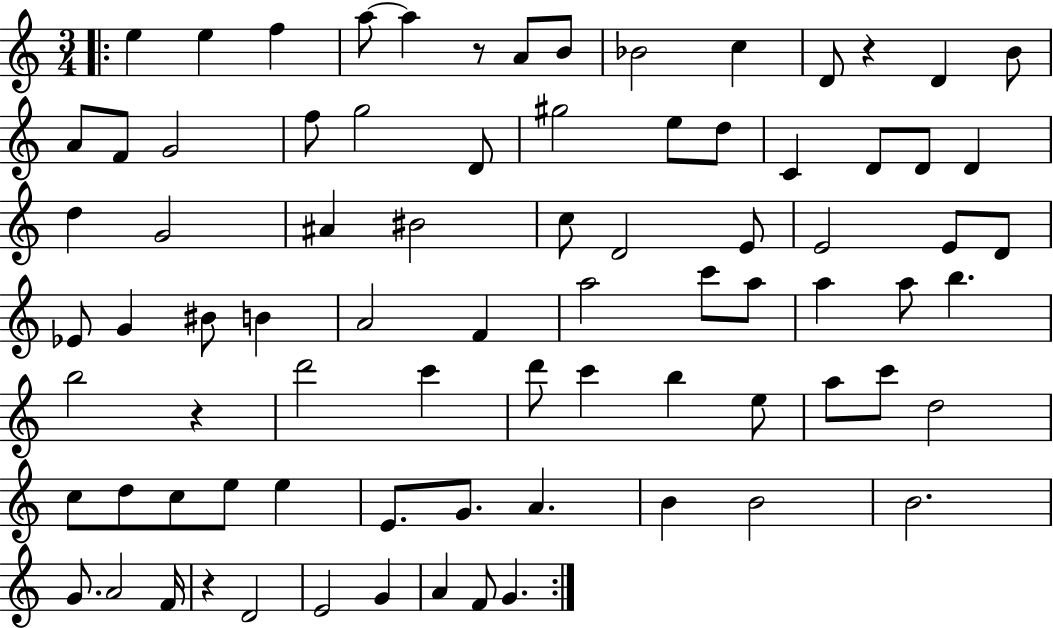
E5/q E5/q F5/q A5/e A5/q R/e A4/e B4/e Bb4/h C5/q D4/e R/q D4/q B4/e A4/e F4/e G4/h F5/e G5/h D4/e G#5/h E5/e D5/e C4/q D4/e D4/e D4/q D5/q G4/h A#4/q B#4/h C5/e D4/h E4/e E4/h E4/e D4/e Eb4/e G4/q B#4/e B4/q A4/h F4/q A5/h C6/e A5/e A5/q A5/e B5/q. B5/h R/q D6/h C6/q D6/e C6/q B5/q E5/e A5/e C6/e D5/h C5/e D5/e C5/e E5/e E5/q E4/e. G4/e. A4/q. B4/q B4/h B4/h. G4/e. A4/h F4/s R/q D4/h E4/h G4/q A4/q F4/e G4/q.